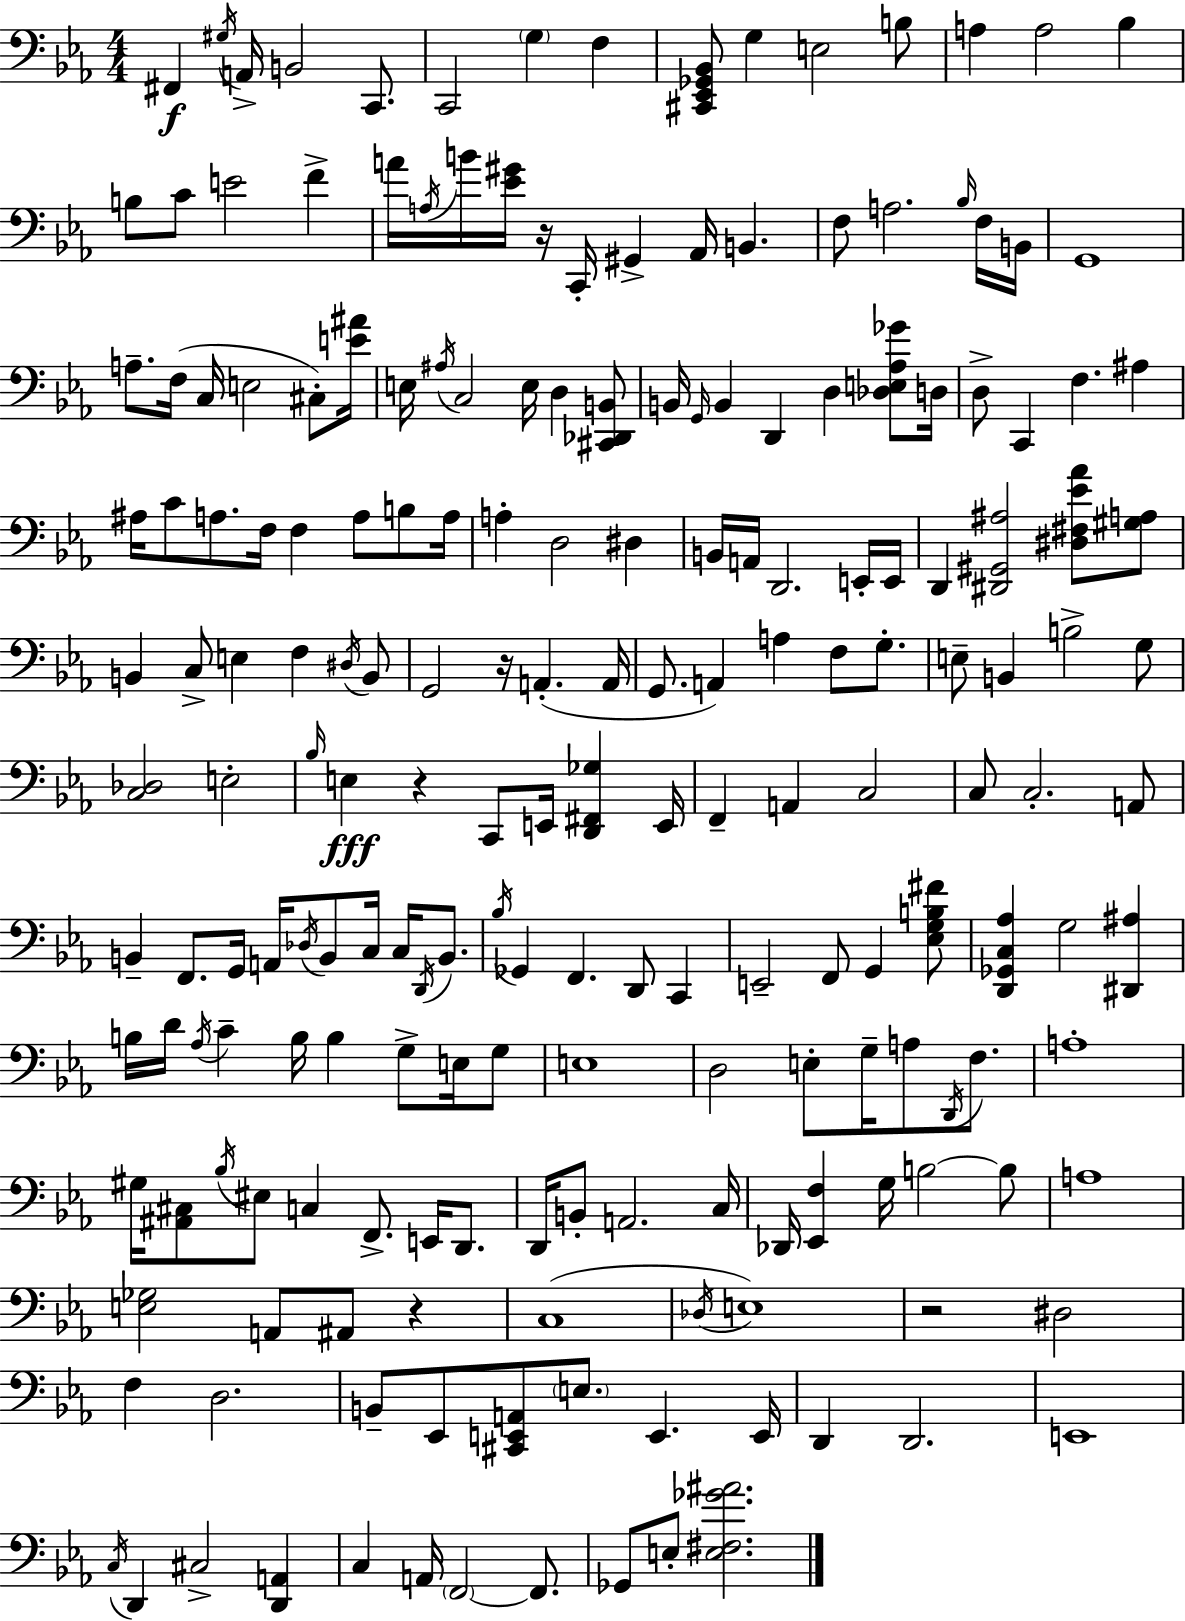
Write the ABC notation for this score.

X:1
T:
M:4/4
L:1/8
K:Cm clef=bass
!f!^F,,2 {/^G,/2} !accent!=A,,/2 =B,,4 C,,3/2 | C,,4 G,2 F,2 | [^C,,E,,_G,,B,,] =G,2 =E,4 =B, | =A,2 =A,4 B,2 |
=B, C =E4 !accent!F2 | =A/2 {/=A,/2} =B/2 [E^G]/2 z/2 .C,,/2 !accent!^G,,2 _A,,/2 =B,,3 | F, =A,6 {B,/2} F,/2 =B,,/2 | G,,8 |
!tenuto!=A,3/2 (F,/2 C,/2 =E,4 .^C,) [=E^A]/2 | =E,/2 {/^A,/2} C,4 =E,/2 D,2 [^C,,_D,,=B,,] | =B,,/2 {G,,/2} =B,,2 D,,2 D,2 [_D,=E,A,_G] =D,/2 | !accent!D, C,,2 F,3 ^A,2 |
^A,/2 C =A,3/2 F,/2 F,2 =A, =B, =A,/2 | .=A,2 D,4 ^D,2 | =B,,/2 =A,,/2 D,,6 .=E,,/2 =E,,/2 | D,,2 [^D,,^G,,^A,]4 [^D,^F,E_A] [^G,=A,] |
=B,,2 !accent!C, =E,2 F,2 {/^D,/2} =B,, | G,,4 z/2 (.=A,,3 =A,,/2 | G,,3/2 =A,,2) =A,2 F, .G,3/2 | !tenuto!=E, =B,,2 !accent!=B,4 G, |
[C,_D,]4 .=E,4 | {B,/2} !fff!=E,2 z2 C,, =E,,/2 [D,,^F,,_G,]2 =E,,/2 | !tenuto!F,,2 =A,,2 C,4 | C, .C,6 =A,, |
!tenuto!=B,,2 F,,3/2 G,,/2 =A,,/2 {/_D,/2} =B,, C,/2 C,/2 {/=D,,/2} =B,,3/2 | {/B,/2} _G,,2 F,,3 D,, C,,2 | !tenuto!=E,,4 F,, G,,2 [_E,G,=B,^F] | [D,,_G,,C,A,]2 =G,4 [^D,,^A,]2 |
=B,/2 D/2 {/A,/2} !tenuto!C2 =B,/2 =B,2 !accent!G, =E,/2 G, | =E,8 | D,4 .=E, !tenuto!G,/2 =A, {/D,,/2} F,3/2 | .=A,8 |
^G,/2 [^A,,^C,] {/B,/2} ^E, =C,2 !accent!F,,3/2 =E,,/2 D,,3/2 | D,,/2 .=B,, =A,,6 C,/2 | _D,,/2 [E,,F,]2 G,/2 =B,4- =B, | =A,8 |
[=E,_G,]4 =A,, ^A,, z2 | (C,8 | {/_D,/2} =E,8) | z4 ^D,4 |
F,2 D,6 | !tenuto!=B,, E,, [^C,,=E,,=A,,] =E,3/2 =E,,3 =E,,/2 | D,,2 D,,6 | =E,,8 |
{/C,/2} D,,2 !accent!^C,4 [D,,=A,,]2 | C,2 =A,,/2 F,,4- F,,3/2 | _G,, .=E, [=E,^F,_G^A]6 |]